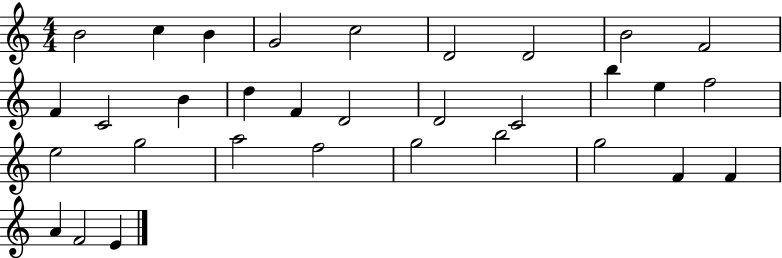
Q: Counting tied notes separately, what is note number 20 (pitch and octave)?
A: F5